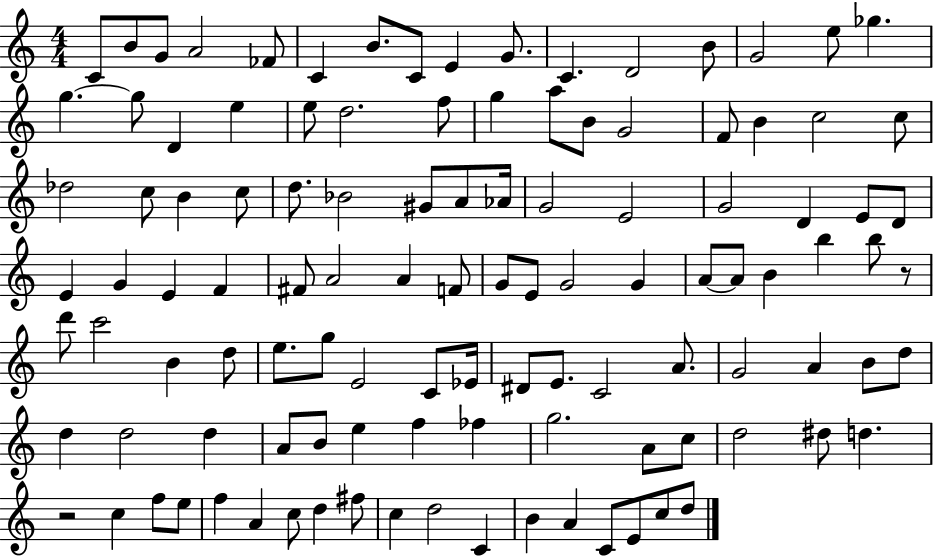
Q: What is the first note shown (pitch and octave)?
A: C4